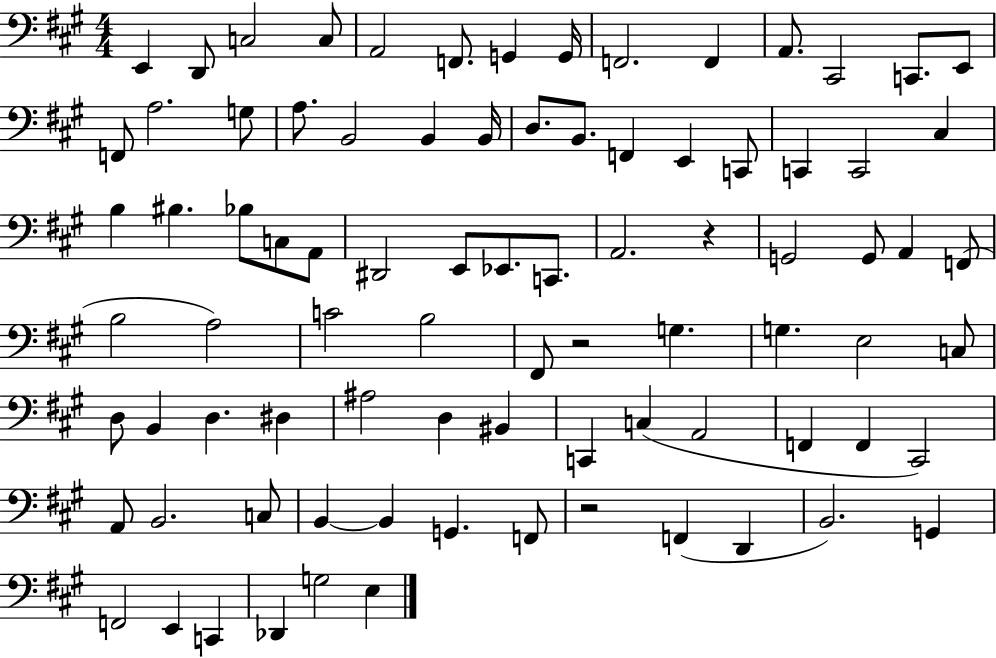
X:1
T:
M:4/4
L:1/8
K:A clef=bass
E,,2 D,, =C,4 =C, | A,,4 =F,,3/2 =G,,2 =G,,/2 | =F,,6 =F,,2 | A,,3/2 C,,4 =C,,3/2 E,, |
=F,, A,6 =G, | A,3/2 B,,4 B,,2 B,,/2 | D,3/2 B,,3/2 =F,,2 E,,2 =C,, | =C,,2 =C,,4 ^C,2 |
B,2 ^B,3 _B, =C, A,, | ^D,,4 E,, _E,,3/2 =C,,3/2 | A,,6 z2 | =G,,4 =G,, A,,2 (=F,, |
B,4 A,4) | =C4 B,4 | F,, z4 =G,3 | =G,3 E,4 =C, |
D, B,,2 D,3 ^D,2 | ^A,4 D,2 ^B,,2 | =C,,2 (=C,2 A,,4 | =F,,2 =F,,2 C,,4) |
A,, B,,6 =C, | B,,2- B,,2 =G,,3 =F,, | z4 (=F,,2 D,,2 | B,,6) =G,,2 |
=F,,4 E,,2 =C,,2 | _D,,2 =G,4 E,2 |]